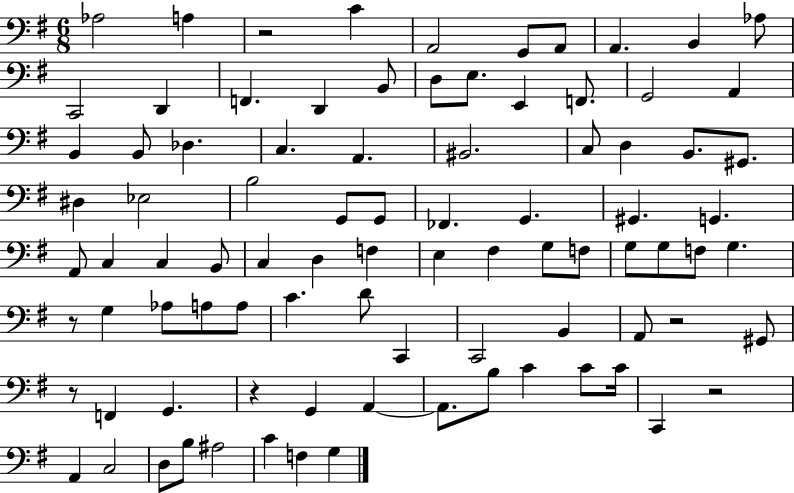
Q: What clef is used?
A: bass